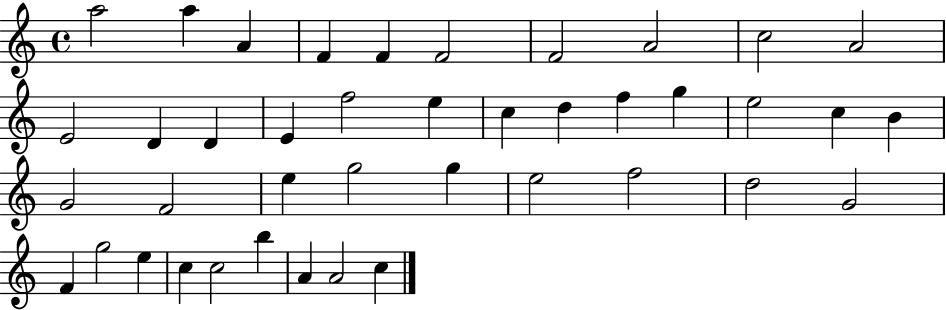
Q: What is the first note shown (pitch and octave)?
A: A5